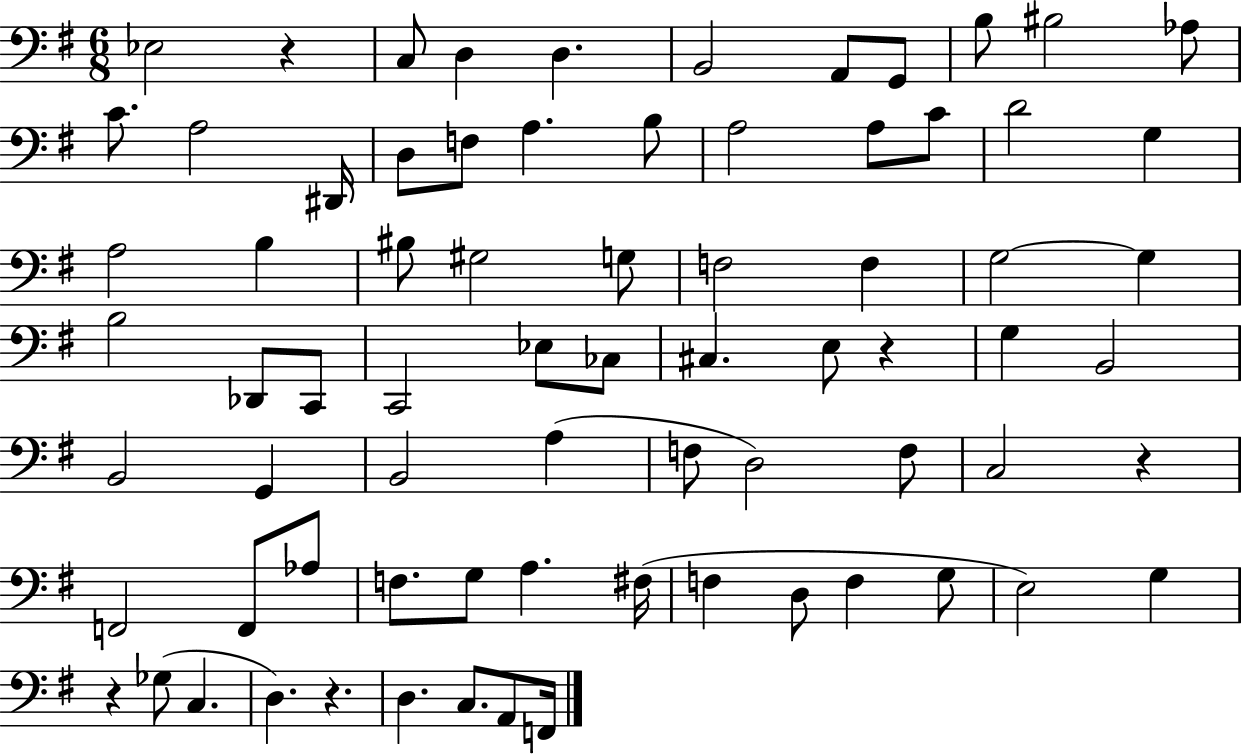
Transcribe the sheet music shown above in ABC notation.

X:1
T:
M:6/8
L:1/8
K:G clef=bass
_E,4 z2 | C, D,2 D,3 | B,,4 A,, G,, | B, ^B,4 _A, |
C3/2 A,4 ^D,,/2 | D, =F, A,3 B, | A,4 A, C | D4 G,2 |
A,4 B,2 | ^B, ^G,4 =G, | =F,4 =F,2 | G,4- G,2 |
B,4 _D,, C,, | C,,4 _E, _C, | ^C,3 E, z2 | G,2 B,,4 |
B,,4 G,,2 | B,,4 (A,2 | =F, D,4) =F, | C,4 z2 |
=F,,4 =F,, _A, | =F,3/2 G, A,3 (^F,/2 | =F,2 D, =F,2 G, | E,4) G,2 |
z2 (_G, C,3 | D,3) z3 | D,3 C,3/2 A,, =F,,/2 |]